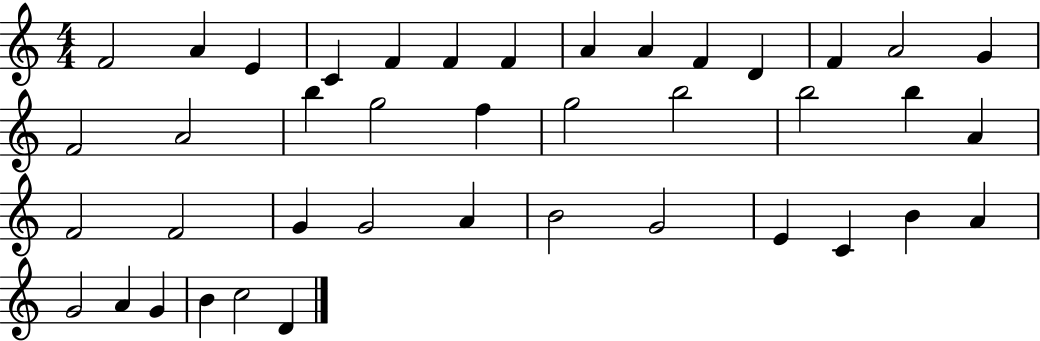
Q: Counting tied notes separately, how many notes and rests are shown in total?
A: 41